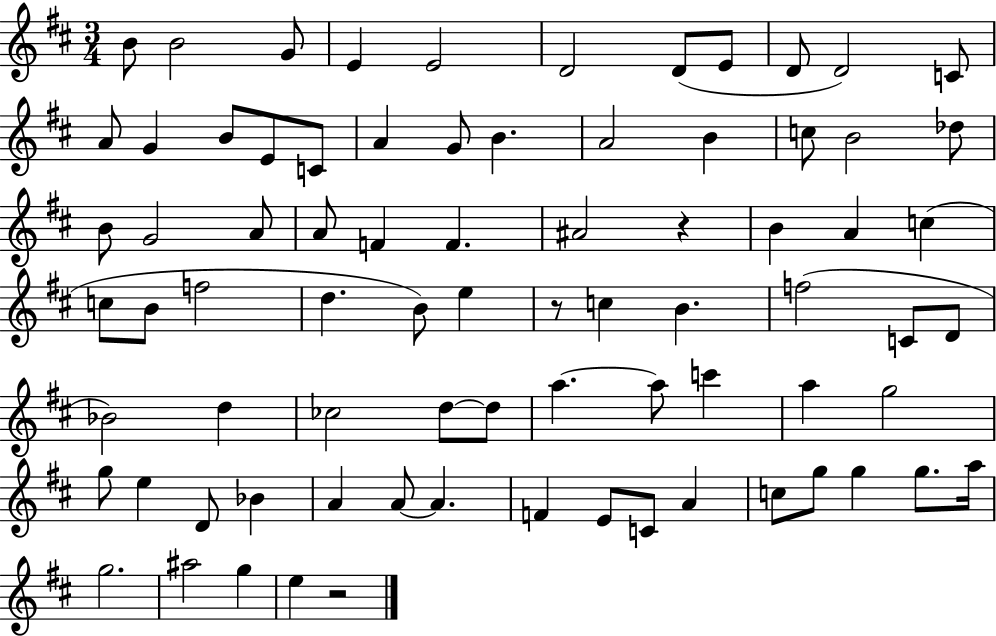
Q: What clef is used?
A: treble